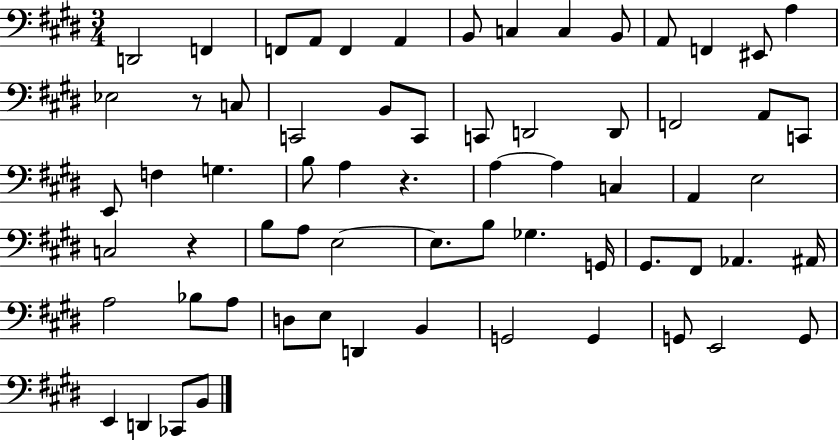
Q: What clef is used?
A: bass